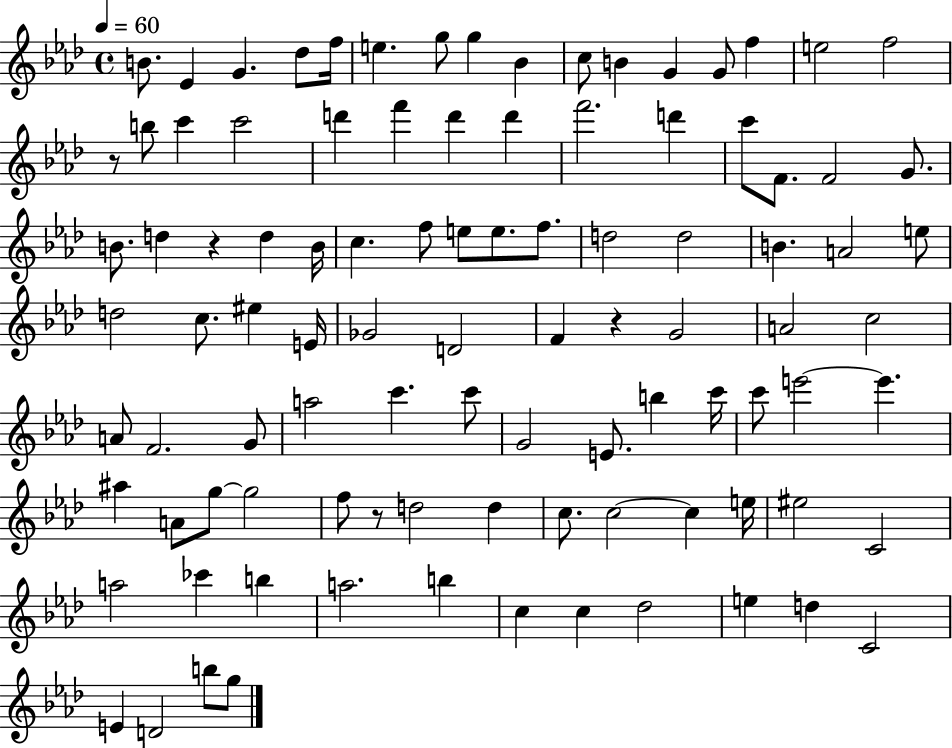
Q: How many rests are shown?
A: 4